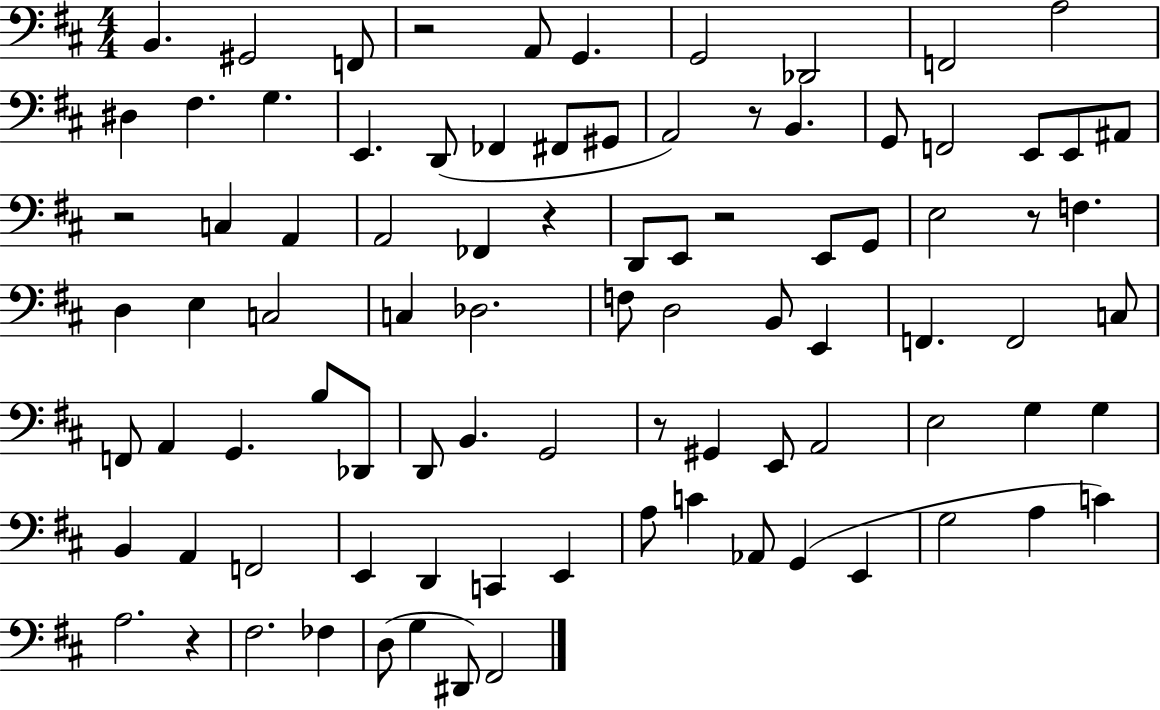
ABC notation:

X:1
T:
M:4/4
L:1/8
K:D clef=bass
B,,3 ^G,,4 =F,, | z4 A,, G,,3 | G,,4 _D,,4 | =F,,4 A,4 |
^D,2 F,3 G,3 | E,,3 (D,, _F,,2 ^F,, ^G,, | A,,4) z B,,3 | G,, =F,,4 E,, E,, ^A,, |
z4 =C,2 A,,2 | A,,4 _F,,2 z2 | D,, E,, z4 E,, G,, | E,4 z =F,3 |
D,2 E,2 =C,4 | =C,2 _D,6 | =F, D,4 B,, E,,2 | =F,,3 =F,,4 =C, |
=F,, A,,2 G,,3 B, _D,, | D,, B,,3 G,,4 | z ^G,,2 E,, A,,4 | E,4 G,2 G,2 |
B,,2 A,,2 =F,,4 | E,,2 D,,2 =C,,2 E,,2 | A, =C2 _A,, (G,,2 E,,2 | G,4 A,2 =C2) |
A,6 z2 | F,6 _F,2 | (D, G,2 ^D,,) F,,4 |]